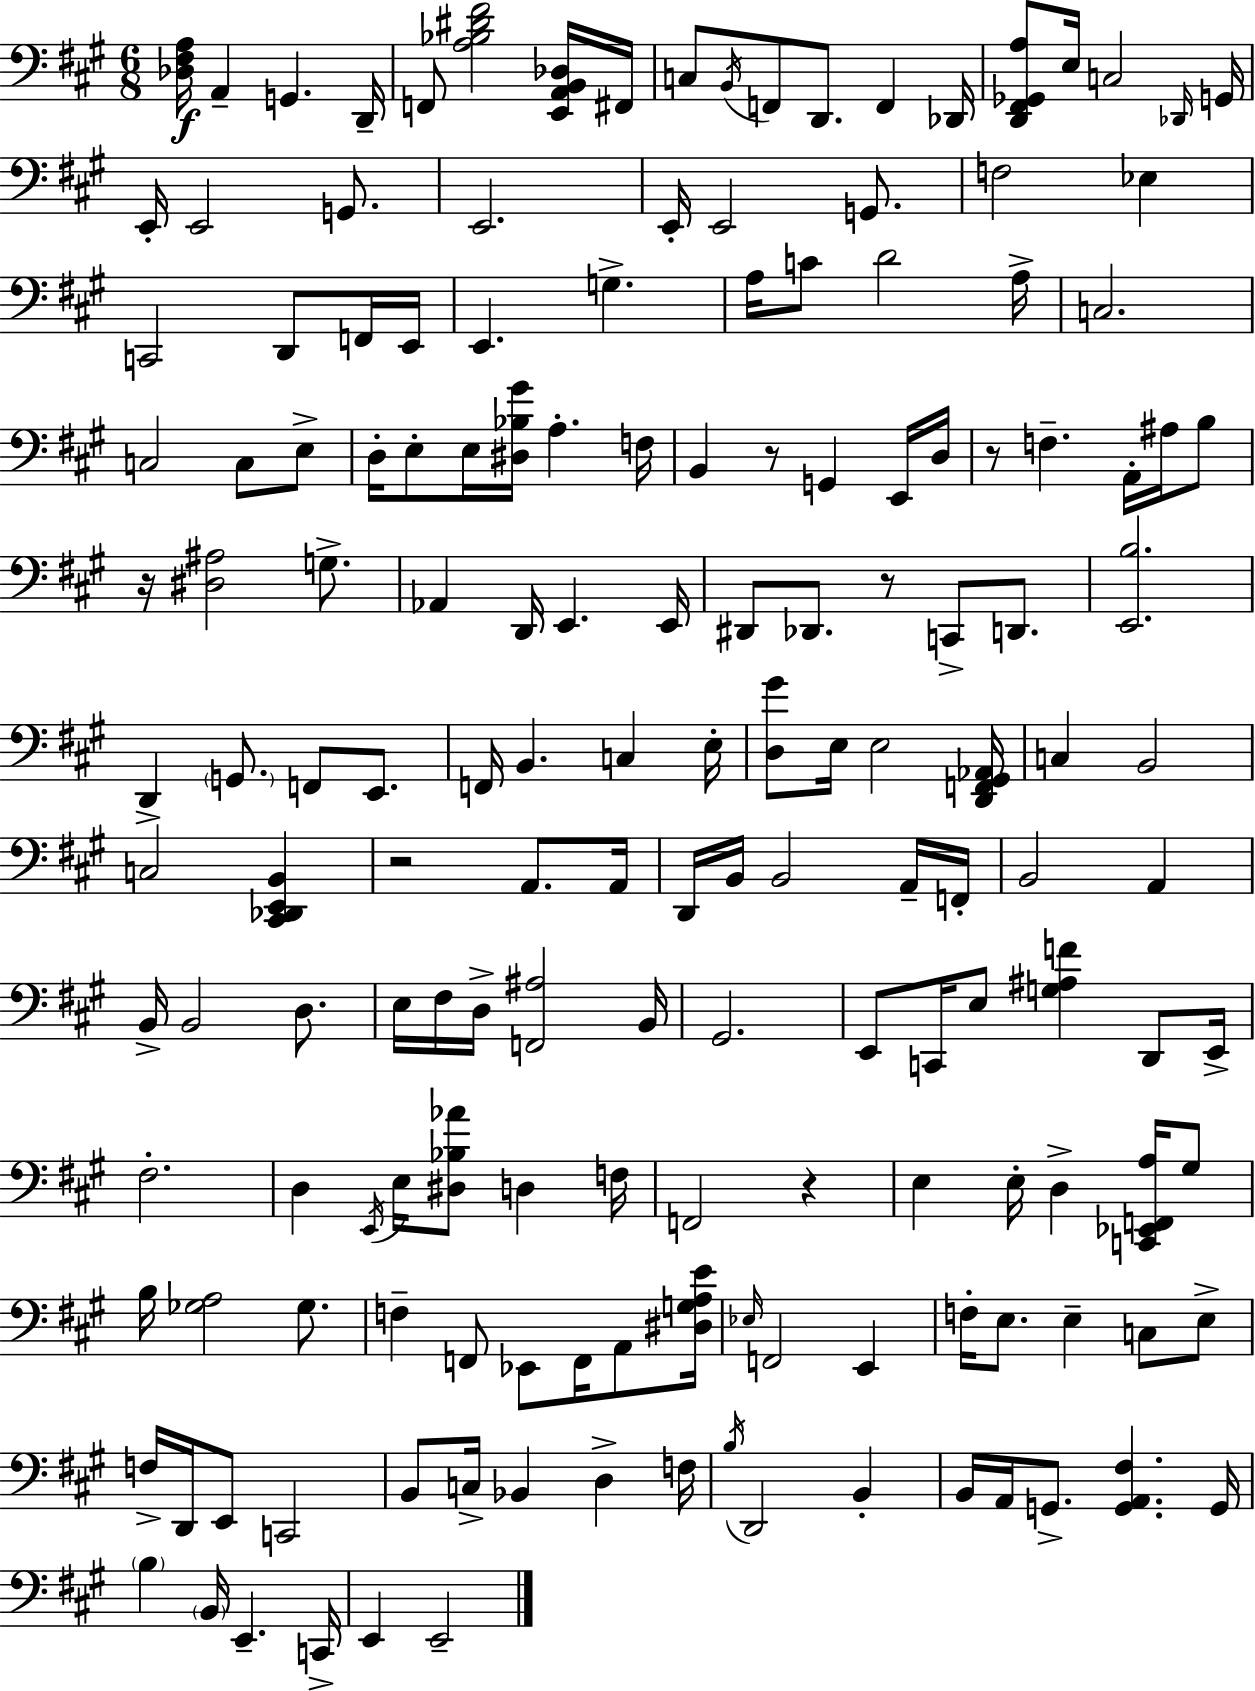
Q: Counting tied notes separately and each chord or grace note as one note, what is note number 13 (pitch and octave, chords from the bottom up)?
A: F2